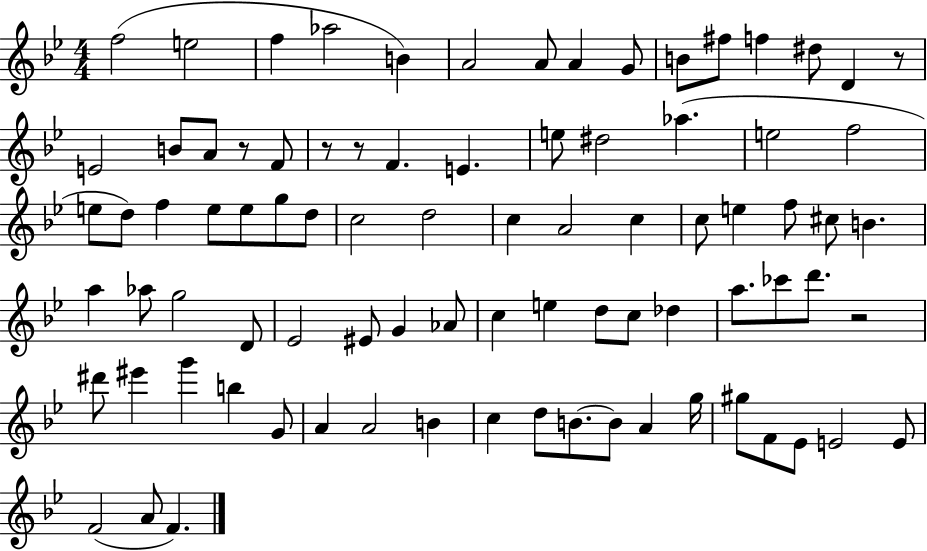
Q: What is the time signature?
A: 4/4